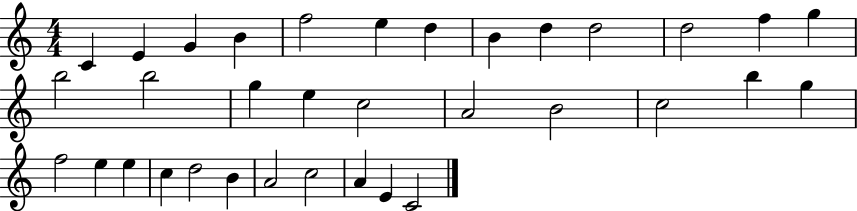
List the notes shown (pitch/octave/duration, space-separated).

C4/q E4/q G4/q B4/q F5/h E5/q D5/q B4/q D5/q D5/h D5/h F5/q G5/q B5/h B5/h G5/q E5/q C5/h A4/h B4/h C5/h B5/q G5/q F5/h E5/q E5/q C5/q D5/h B4/q A4/h C5/h A4/q E4/q C4/h